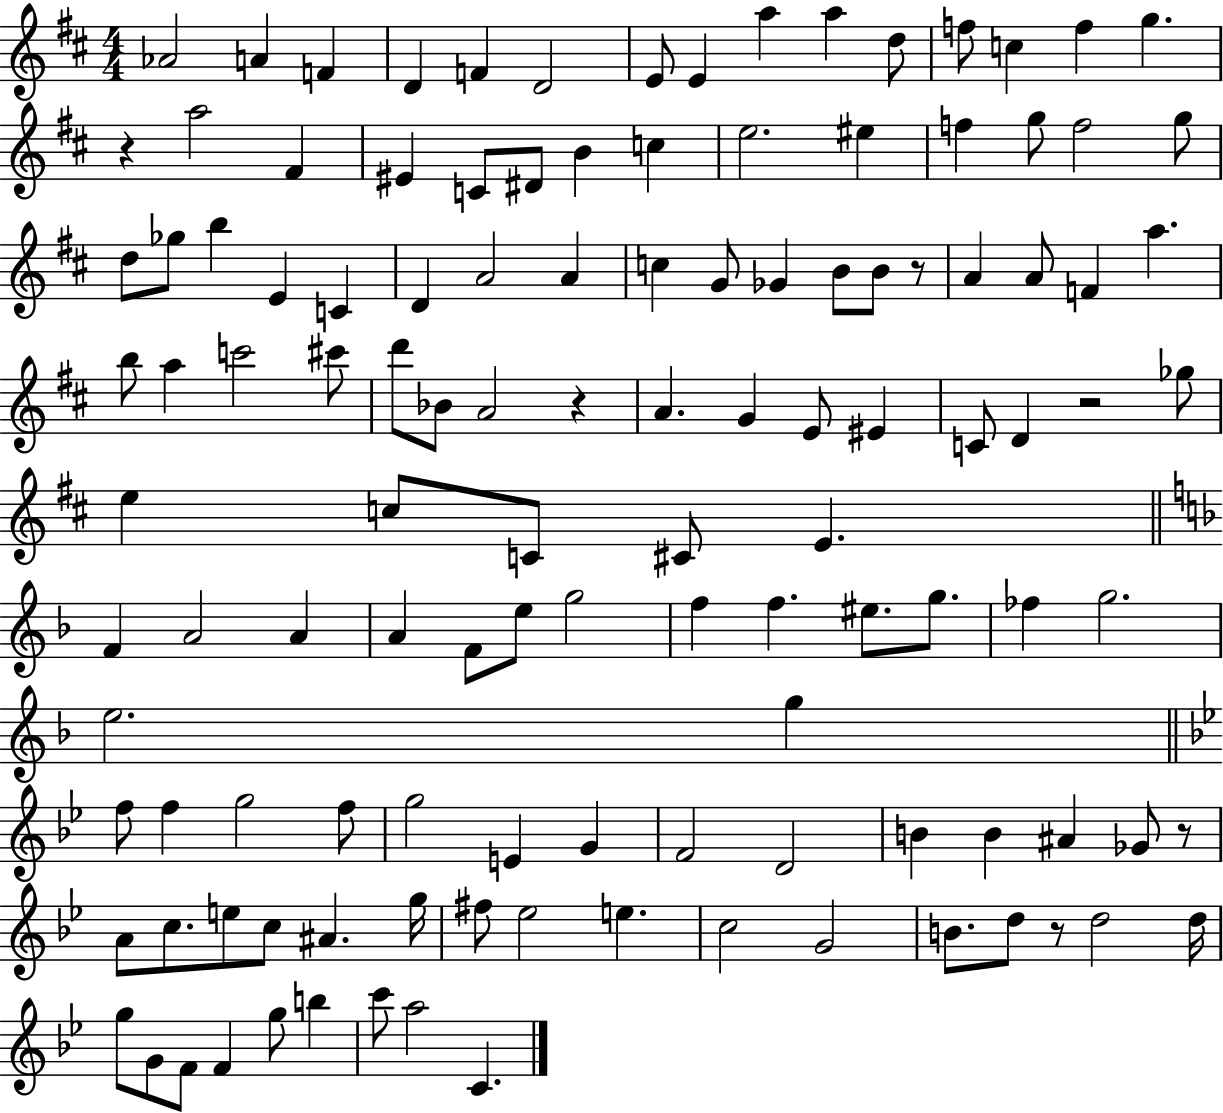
X:1
T:
M:4/4
L:1/8
K:D
_A4 =A2 =F2 | D2 =F2 D4 | E E2 a2 a2 d | =f =c2 =f2 g3 |
z2 a4 F2 | ^E2 =C ^D B2 =c2 | e6 ^e2 | =f2 g =f4 g |
d _g b2 E2 =C2 | D2 A4 A2 | =c2 G _G2 B B z | A2 A =F2 a3 |
b a2 =c'4 ^c' | d' _B A4 z2 | A3 G2 E ^E2 | =C D2 z4 _g |
e2 =c =C ^C E3 ||
K:Dm
F2 A4 A2 | A2 F e g4 | f2 f3 ^e3/2 g3/2 | _f2 g6 |
e6 g2 ||
K:Gm
f f2 g4 f | g4 =E2 G2 | F4 D4 | =B2 =B2 ^A2 _G z |
A c3/2 =e c ^A3 g/2 | ^f e4 =e3 | c4 G4 | =B3/2 d z d4 d/2 |
g G F F2 g =b2 | c' a4 C3 |]